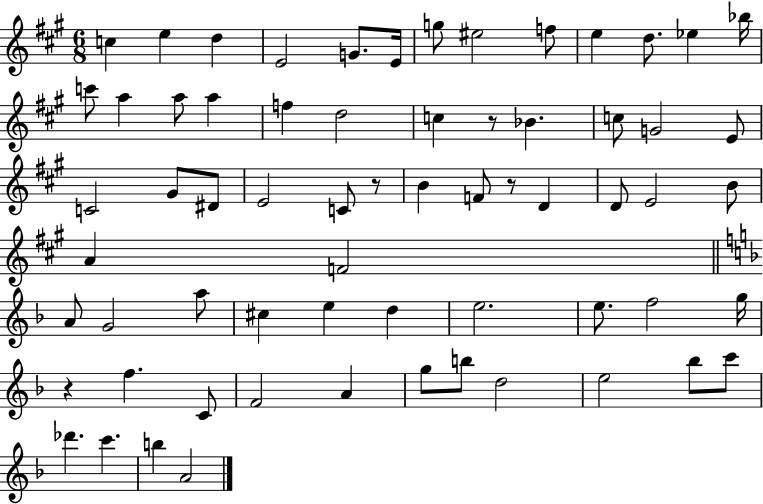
{
  \clef treble
  \numericTimeSignature
  \time 6/8
  \key a \major
  c''4 e''4 d''4 | e'2 g'8. e'16 | g''8 eis''2 f''8 | e''4 d''8. ees''4 bes''16 | \break c'''8 a''4 a''8 a''4 | f''4 d''2 | c''4 r8 bes'4. | c''8 g'2 e'8 | \break c'2 gis'8 dis'8 | e'2 c'8 r8 | b'4 f'8 r8 d'4 | d'8 e'2 b'8 | \break a'4 f'2 | \bar "||" \break \key f \major a'8 g'2 a''8 | cis''4 e''4 d''4 | e''2. | e''8. f''2 g''16 | \break r4 f''4. c'8 | f'2 a'4 | g''8 b''8 d''2 | e''2 bes''8 c'''8 | \break des'''4. c'''4. | b''4 a'2 | \bar "|."
}